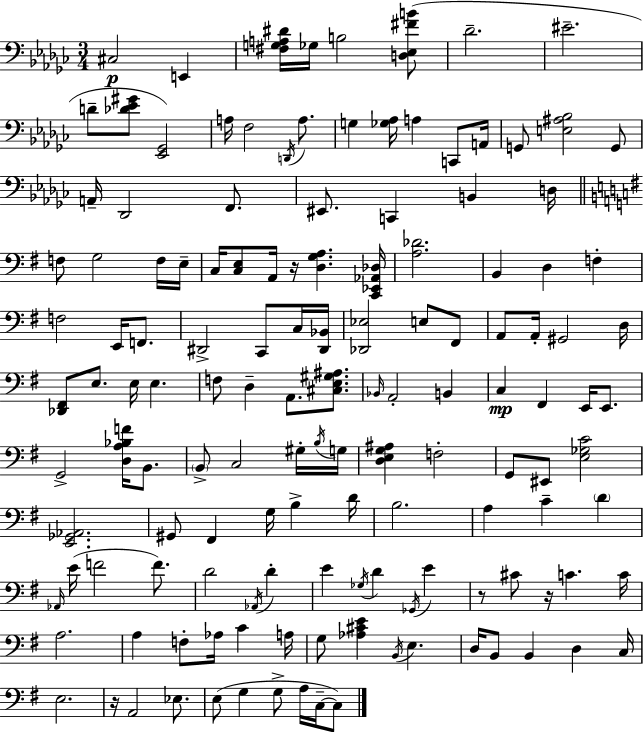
X:1
T:
M:3/4
L:1/8
K:Ebm clef=bass
!p!^C,4 =E,,2 | [^F,=G,=A,^D]/2 _G,/2 =B,4 ([=D,E,^F=B] | !tenuto!D6 | !tenuto!^E6 |
!tenuto!=D [_DE^G] [E,,_G,,]4) | =A,/2 F,4 {/=D,,/2} =A,3/2 | =G,2 [_G,A,]/2 =A,2 =C,, =A,,/2 | =G,, [=E,^A,B,]4 =G,, |
!tenuto!=A,,/2 D,,4 F,,3/2 | ^E,,3/2 =C,,2 =B,,2 =D,/2 ||
K:G clef=bass
=F, G,4 =F,/2 !tenuto!E,/2 | C,/2 [C,E,] A,,/2 z/2 [D,G,A,]3 [C,,_E,,_A,,_D,]/2 | [A,_D]6 | B,,2 D,2 .=F,2 |
=F,4 E,,/2 =F,,3/2 | !accent!^D,,4 C,, C,/2 [^D,,_B,,]/2 | [_D,,_E,]4 =E, F,, | A,, .A,,/2 ^G,,4 D,/2 |
[_D,,F,,] E,3/2 E,/2 E,3 | =F, !tenuto!D,2 A,,3/2 [^C,E,^G,^A,]3/2 | {_B,,/2} .A,,4 =B,,2 | !mp!C,2 F,,2 E,,/2 E,,3/2 |
!accent!G,,4 [D,A,_B,=F]/2 =B,,3/2 | !accent!B,, C,4 .^G,/2 {/B,/2} =G,/2 | [D,E,G,^A,]2 .=F,4 | G,, ^E,, [=E,_G,C]4 |
[E,,_G,,_A,,]6 | ^G,, F,,2 =G,/2 !accent!B,2 D/2 | B,6 | A,2 !tenuto!C2 D2 |
{_A,,/2} (E/2 =F4 =F3/2) | D4 {/_A,,/2} .D2 | E2 {/_G,/2} D2 {/_G,,/2} E2 | z ^C z/2 =C3 =C/2 |
A,6 | A,2 .=F, _A,/2 C2 =A,/2 | G, [_A,^CE]2 {/B,,/2} E,3 | D,/2 B,, B,,2 D,2 C,/2 |
E,6 | z/2 A,,4 _E,3/2 | (E, G,2 !accent!G, A,/2 !tenuto!C,/2- C,) |]